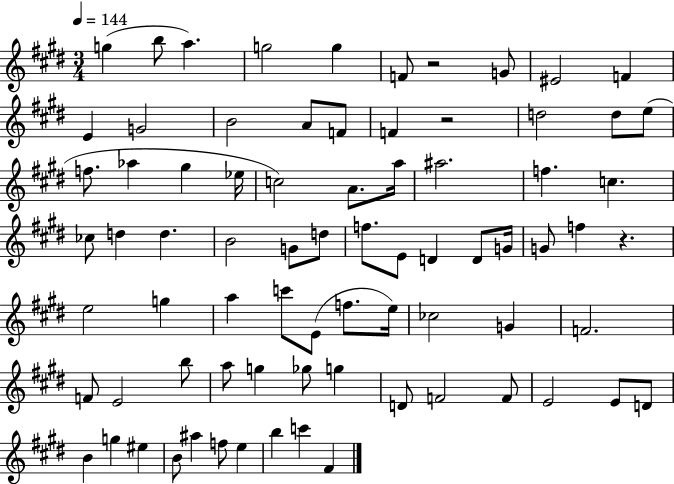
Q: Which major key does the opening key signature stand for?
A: E major